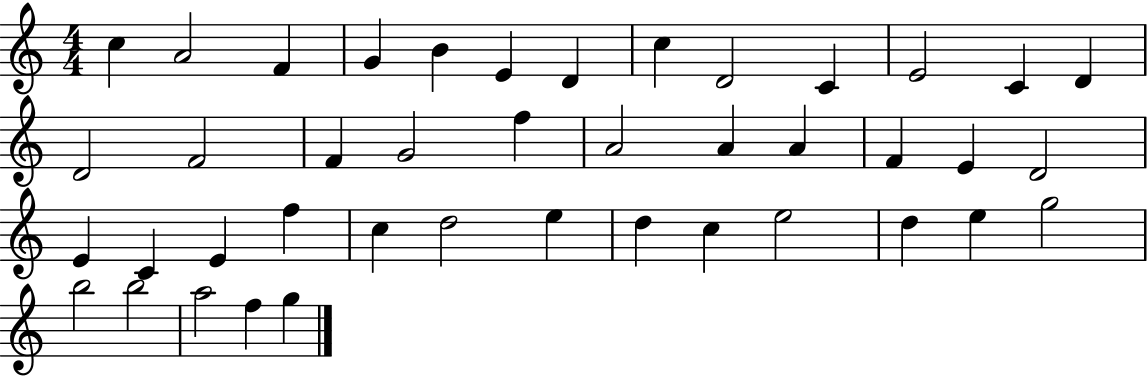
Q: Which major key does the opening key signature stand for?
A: C major